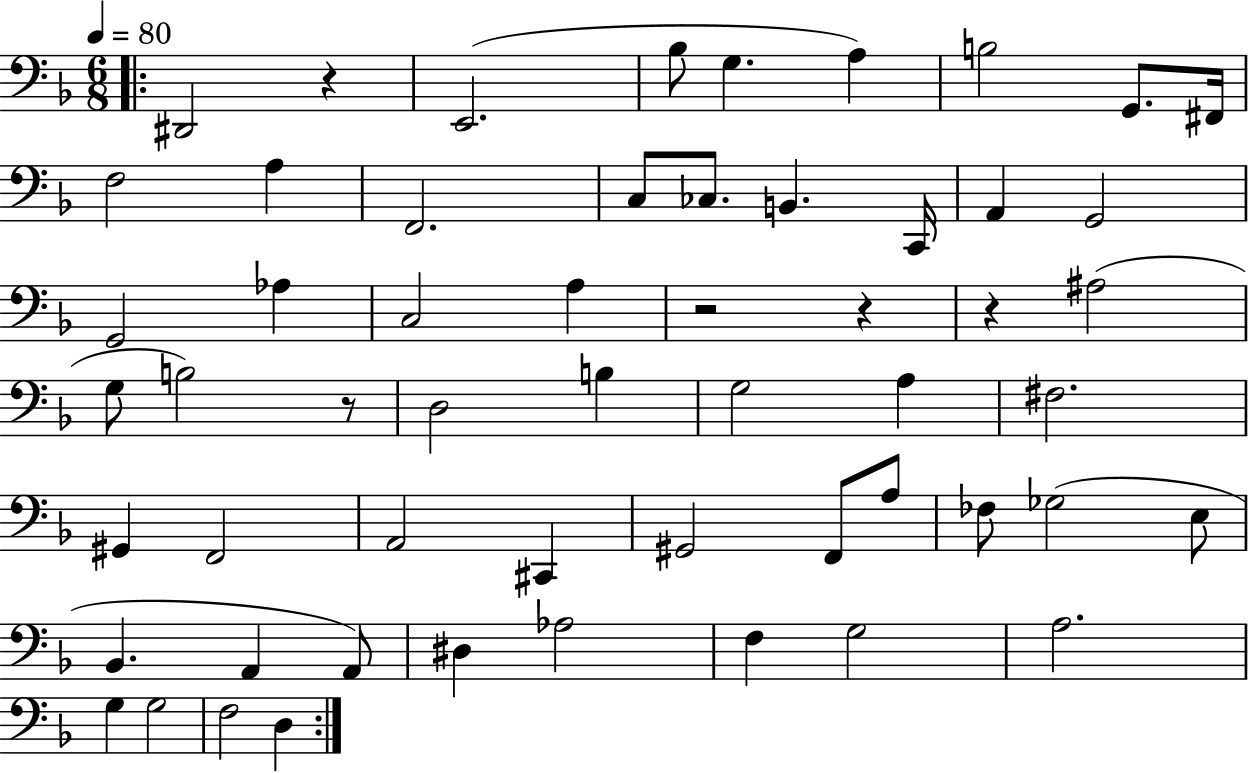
X:1
T:
M:6/8
L:1/8
Q:1/4=80
K:F clef=bass
|: ^D,,4 z2 | (E,,6 | B, G,3 A,2) | =B,4 G,,3/2 ^F,,/2 |
F,4 A,2 | F,,6 | C, _C,3/2 =B,,3 =C,,/2 | A,,2 G,,4 |
G,,4 _A,2 | C,4 A,2 | z4 z2 | z2 (^A,4 |
G, =B,4) z | D,4 =B,2 | G,4 A,2 | ^F,6 |
^G,,2 F,,4 | A,,4 ^C,,2 | ^G,,4 F,, A, | _F, (_G,4 E, |
B,,3 A,,2 A,,) | ^D,2 _A,4 | F,2 G,4 | A,6 |
G,2 G,4 | F,4 D,2 :|